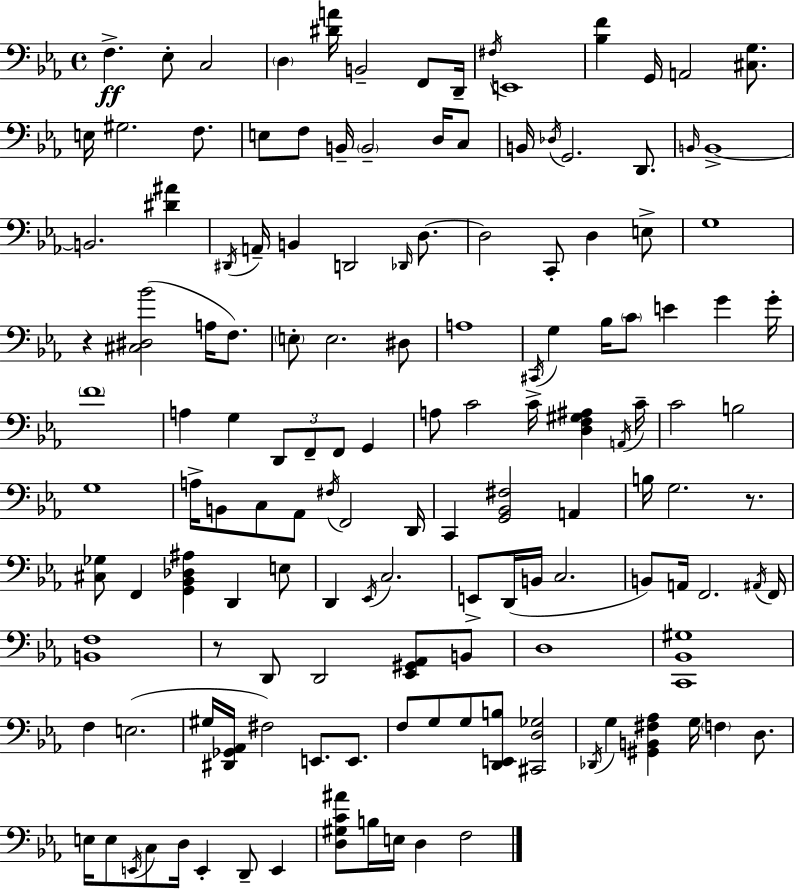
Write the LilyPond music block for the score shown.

{
  \clef bass
  \time 4/4
  \defaultTimeSignature
  \key ees \major
  f4.->\ff ees8-. c2 | \parenthesize d4 <dis' a'>16 b,2-- f,8 d,16-- | \acciaccatura { fis16 } e,1 | <bes f'>4 g,16 a,2 <cis g>8. | \break e16 gis2. f8. | e8 f8 b,16-- \parenthesize b,2-- d16 c8 | b,16 \acciaccatura { des16 } g,2. d,8. | \grace { b,16 } b,1->~ | \break b,2. <dis' ais'>4 | \acciaccatura { dis,16 } a,16-- b,4 d,2 \grace { des,16 } d8.~ | d2 c,8-. d4 e8-> | g1 | \break r4 <cis dis bes'>2( a16 f8.) | \parenthesize e8-. e2. dis8 | a1 | \acciaccatura { cis,16 } g4 bes16 \parenthesize c'8 e'4 g'4 g'16-. | \break \parenthesize f'1 | a4 g4 \tuplet 3/2 { d,8 f,8-- f,8 } g,4 | a8 c'2 c'16-> <d f gis ais>4 \acciaccatura { a,16 } c'16-- | c'2 b2 | \break g1 | a16-> b,8 c8 aes,8 \acciaccatura { fis16 } f,2 d,16 | c,4 <g, bes, fis>2 a,4 | b16 g2. r8. | \break <cis ges>8 f,4 <g, bes, des ais>4 d,4 e8 | d,4 \acciaccatura { ees,16 } c2. | e,8-> d,16( b,16 c2. | b,8) a,16 f,2. \acciaccatura { ais,16 } f,16 | \break <b, f>1 | r8 d,8 d,2 <ees, gis, aes,>8 b,8 | d1 | <c, bes, gis>1 | \break f4 e2.( | gis16 <dis, ges, aes,>16 fis2) e,8. e,8. | f8 g8 g8 <d, e, b>8 <cis, d ges>2 | \acciaccatura { des,16 } g4 <gis, b, fis aes>4 g16 \parenthesize f4 d8. | \break e16 e8 \acciaccatura { e,16 } c8 d16 e,4-. d,8-- e,4 | <d gis c' ais'>8 b16 e16 d4 f2 | \bar "|."
}